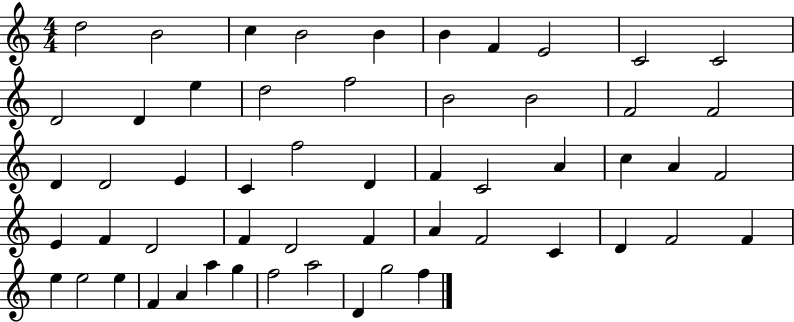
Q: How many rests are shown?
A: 0